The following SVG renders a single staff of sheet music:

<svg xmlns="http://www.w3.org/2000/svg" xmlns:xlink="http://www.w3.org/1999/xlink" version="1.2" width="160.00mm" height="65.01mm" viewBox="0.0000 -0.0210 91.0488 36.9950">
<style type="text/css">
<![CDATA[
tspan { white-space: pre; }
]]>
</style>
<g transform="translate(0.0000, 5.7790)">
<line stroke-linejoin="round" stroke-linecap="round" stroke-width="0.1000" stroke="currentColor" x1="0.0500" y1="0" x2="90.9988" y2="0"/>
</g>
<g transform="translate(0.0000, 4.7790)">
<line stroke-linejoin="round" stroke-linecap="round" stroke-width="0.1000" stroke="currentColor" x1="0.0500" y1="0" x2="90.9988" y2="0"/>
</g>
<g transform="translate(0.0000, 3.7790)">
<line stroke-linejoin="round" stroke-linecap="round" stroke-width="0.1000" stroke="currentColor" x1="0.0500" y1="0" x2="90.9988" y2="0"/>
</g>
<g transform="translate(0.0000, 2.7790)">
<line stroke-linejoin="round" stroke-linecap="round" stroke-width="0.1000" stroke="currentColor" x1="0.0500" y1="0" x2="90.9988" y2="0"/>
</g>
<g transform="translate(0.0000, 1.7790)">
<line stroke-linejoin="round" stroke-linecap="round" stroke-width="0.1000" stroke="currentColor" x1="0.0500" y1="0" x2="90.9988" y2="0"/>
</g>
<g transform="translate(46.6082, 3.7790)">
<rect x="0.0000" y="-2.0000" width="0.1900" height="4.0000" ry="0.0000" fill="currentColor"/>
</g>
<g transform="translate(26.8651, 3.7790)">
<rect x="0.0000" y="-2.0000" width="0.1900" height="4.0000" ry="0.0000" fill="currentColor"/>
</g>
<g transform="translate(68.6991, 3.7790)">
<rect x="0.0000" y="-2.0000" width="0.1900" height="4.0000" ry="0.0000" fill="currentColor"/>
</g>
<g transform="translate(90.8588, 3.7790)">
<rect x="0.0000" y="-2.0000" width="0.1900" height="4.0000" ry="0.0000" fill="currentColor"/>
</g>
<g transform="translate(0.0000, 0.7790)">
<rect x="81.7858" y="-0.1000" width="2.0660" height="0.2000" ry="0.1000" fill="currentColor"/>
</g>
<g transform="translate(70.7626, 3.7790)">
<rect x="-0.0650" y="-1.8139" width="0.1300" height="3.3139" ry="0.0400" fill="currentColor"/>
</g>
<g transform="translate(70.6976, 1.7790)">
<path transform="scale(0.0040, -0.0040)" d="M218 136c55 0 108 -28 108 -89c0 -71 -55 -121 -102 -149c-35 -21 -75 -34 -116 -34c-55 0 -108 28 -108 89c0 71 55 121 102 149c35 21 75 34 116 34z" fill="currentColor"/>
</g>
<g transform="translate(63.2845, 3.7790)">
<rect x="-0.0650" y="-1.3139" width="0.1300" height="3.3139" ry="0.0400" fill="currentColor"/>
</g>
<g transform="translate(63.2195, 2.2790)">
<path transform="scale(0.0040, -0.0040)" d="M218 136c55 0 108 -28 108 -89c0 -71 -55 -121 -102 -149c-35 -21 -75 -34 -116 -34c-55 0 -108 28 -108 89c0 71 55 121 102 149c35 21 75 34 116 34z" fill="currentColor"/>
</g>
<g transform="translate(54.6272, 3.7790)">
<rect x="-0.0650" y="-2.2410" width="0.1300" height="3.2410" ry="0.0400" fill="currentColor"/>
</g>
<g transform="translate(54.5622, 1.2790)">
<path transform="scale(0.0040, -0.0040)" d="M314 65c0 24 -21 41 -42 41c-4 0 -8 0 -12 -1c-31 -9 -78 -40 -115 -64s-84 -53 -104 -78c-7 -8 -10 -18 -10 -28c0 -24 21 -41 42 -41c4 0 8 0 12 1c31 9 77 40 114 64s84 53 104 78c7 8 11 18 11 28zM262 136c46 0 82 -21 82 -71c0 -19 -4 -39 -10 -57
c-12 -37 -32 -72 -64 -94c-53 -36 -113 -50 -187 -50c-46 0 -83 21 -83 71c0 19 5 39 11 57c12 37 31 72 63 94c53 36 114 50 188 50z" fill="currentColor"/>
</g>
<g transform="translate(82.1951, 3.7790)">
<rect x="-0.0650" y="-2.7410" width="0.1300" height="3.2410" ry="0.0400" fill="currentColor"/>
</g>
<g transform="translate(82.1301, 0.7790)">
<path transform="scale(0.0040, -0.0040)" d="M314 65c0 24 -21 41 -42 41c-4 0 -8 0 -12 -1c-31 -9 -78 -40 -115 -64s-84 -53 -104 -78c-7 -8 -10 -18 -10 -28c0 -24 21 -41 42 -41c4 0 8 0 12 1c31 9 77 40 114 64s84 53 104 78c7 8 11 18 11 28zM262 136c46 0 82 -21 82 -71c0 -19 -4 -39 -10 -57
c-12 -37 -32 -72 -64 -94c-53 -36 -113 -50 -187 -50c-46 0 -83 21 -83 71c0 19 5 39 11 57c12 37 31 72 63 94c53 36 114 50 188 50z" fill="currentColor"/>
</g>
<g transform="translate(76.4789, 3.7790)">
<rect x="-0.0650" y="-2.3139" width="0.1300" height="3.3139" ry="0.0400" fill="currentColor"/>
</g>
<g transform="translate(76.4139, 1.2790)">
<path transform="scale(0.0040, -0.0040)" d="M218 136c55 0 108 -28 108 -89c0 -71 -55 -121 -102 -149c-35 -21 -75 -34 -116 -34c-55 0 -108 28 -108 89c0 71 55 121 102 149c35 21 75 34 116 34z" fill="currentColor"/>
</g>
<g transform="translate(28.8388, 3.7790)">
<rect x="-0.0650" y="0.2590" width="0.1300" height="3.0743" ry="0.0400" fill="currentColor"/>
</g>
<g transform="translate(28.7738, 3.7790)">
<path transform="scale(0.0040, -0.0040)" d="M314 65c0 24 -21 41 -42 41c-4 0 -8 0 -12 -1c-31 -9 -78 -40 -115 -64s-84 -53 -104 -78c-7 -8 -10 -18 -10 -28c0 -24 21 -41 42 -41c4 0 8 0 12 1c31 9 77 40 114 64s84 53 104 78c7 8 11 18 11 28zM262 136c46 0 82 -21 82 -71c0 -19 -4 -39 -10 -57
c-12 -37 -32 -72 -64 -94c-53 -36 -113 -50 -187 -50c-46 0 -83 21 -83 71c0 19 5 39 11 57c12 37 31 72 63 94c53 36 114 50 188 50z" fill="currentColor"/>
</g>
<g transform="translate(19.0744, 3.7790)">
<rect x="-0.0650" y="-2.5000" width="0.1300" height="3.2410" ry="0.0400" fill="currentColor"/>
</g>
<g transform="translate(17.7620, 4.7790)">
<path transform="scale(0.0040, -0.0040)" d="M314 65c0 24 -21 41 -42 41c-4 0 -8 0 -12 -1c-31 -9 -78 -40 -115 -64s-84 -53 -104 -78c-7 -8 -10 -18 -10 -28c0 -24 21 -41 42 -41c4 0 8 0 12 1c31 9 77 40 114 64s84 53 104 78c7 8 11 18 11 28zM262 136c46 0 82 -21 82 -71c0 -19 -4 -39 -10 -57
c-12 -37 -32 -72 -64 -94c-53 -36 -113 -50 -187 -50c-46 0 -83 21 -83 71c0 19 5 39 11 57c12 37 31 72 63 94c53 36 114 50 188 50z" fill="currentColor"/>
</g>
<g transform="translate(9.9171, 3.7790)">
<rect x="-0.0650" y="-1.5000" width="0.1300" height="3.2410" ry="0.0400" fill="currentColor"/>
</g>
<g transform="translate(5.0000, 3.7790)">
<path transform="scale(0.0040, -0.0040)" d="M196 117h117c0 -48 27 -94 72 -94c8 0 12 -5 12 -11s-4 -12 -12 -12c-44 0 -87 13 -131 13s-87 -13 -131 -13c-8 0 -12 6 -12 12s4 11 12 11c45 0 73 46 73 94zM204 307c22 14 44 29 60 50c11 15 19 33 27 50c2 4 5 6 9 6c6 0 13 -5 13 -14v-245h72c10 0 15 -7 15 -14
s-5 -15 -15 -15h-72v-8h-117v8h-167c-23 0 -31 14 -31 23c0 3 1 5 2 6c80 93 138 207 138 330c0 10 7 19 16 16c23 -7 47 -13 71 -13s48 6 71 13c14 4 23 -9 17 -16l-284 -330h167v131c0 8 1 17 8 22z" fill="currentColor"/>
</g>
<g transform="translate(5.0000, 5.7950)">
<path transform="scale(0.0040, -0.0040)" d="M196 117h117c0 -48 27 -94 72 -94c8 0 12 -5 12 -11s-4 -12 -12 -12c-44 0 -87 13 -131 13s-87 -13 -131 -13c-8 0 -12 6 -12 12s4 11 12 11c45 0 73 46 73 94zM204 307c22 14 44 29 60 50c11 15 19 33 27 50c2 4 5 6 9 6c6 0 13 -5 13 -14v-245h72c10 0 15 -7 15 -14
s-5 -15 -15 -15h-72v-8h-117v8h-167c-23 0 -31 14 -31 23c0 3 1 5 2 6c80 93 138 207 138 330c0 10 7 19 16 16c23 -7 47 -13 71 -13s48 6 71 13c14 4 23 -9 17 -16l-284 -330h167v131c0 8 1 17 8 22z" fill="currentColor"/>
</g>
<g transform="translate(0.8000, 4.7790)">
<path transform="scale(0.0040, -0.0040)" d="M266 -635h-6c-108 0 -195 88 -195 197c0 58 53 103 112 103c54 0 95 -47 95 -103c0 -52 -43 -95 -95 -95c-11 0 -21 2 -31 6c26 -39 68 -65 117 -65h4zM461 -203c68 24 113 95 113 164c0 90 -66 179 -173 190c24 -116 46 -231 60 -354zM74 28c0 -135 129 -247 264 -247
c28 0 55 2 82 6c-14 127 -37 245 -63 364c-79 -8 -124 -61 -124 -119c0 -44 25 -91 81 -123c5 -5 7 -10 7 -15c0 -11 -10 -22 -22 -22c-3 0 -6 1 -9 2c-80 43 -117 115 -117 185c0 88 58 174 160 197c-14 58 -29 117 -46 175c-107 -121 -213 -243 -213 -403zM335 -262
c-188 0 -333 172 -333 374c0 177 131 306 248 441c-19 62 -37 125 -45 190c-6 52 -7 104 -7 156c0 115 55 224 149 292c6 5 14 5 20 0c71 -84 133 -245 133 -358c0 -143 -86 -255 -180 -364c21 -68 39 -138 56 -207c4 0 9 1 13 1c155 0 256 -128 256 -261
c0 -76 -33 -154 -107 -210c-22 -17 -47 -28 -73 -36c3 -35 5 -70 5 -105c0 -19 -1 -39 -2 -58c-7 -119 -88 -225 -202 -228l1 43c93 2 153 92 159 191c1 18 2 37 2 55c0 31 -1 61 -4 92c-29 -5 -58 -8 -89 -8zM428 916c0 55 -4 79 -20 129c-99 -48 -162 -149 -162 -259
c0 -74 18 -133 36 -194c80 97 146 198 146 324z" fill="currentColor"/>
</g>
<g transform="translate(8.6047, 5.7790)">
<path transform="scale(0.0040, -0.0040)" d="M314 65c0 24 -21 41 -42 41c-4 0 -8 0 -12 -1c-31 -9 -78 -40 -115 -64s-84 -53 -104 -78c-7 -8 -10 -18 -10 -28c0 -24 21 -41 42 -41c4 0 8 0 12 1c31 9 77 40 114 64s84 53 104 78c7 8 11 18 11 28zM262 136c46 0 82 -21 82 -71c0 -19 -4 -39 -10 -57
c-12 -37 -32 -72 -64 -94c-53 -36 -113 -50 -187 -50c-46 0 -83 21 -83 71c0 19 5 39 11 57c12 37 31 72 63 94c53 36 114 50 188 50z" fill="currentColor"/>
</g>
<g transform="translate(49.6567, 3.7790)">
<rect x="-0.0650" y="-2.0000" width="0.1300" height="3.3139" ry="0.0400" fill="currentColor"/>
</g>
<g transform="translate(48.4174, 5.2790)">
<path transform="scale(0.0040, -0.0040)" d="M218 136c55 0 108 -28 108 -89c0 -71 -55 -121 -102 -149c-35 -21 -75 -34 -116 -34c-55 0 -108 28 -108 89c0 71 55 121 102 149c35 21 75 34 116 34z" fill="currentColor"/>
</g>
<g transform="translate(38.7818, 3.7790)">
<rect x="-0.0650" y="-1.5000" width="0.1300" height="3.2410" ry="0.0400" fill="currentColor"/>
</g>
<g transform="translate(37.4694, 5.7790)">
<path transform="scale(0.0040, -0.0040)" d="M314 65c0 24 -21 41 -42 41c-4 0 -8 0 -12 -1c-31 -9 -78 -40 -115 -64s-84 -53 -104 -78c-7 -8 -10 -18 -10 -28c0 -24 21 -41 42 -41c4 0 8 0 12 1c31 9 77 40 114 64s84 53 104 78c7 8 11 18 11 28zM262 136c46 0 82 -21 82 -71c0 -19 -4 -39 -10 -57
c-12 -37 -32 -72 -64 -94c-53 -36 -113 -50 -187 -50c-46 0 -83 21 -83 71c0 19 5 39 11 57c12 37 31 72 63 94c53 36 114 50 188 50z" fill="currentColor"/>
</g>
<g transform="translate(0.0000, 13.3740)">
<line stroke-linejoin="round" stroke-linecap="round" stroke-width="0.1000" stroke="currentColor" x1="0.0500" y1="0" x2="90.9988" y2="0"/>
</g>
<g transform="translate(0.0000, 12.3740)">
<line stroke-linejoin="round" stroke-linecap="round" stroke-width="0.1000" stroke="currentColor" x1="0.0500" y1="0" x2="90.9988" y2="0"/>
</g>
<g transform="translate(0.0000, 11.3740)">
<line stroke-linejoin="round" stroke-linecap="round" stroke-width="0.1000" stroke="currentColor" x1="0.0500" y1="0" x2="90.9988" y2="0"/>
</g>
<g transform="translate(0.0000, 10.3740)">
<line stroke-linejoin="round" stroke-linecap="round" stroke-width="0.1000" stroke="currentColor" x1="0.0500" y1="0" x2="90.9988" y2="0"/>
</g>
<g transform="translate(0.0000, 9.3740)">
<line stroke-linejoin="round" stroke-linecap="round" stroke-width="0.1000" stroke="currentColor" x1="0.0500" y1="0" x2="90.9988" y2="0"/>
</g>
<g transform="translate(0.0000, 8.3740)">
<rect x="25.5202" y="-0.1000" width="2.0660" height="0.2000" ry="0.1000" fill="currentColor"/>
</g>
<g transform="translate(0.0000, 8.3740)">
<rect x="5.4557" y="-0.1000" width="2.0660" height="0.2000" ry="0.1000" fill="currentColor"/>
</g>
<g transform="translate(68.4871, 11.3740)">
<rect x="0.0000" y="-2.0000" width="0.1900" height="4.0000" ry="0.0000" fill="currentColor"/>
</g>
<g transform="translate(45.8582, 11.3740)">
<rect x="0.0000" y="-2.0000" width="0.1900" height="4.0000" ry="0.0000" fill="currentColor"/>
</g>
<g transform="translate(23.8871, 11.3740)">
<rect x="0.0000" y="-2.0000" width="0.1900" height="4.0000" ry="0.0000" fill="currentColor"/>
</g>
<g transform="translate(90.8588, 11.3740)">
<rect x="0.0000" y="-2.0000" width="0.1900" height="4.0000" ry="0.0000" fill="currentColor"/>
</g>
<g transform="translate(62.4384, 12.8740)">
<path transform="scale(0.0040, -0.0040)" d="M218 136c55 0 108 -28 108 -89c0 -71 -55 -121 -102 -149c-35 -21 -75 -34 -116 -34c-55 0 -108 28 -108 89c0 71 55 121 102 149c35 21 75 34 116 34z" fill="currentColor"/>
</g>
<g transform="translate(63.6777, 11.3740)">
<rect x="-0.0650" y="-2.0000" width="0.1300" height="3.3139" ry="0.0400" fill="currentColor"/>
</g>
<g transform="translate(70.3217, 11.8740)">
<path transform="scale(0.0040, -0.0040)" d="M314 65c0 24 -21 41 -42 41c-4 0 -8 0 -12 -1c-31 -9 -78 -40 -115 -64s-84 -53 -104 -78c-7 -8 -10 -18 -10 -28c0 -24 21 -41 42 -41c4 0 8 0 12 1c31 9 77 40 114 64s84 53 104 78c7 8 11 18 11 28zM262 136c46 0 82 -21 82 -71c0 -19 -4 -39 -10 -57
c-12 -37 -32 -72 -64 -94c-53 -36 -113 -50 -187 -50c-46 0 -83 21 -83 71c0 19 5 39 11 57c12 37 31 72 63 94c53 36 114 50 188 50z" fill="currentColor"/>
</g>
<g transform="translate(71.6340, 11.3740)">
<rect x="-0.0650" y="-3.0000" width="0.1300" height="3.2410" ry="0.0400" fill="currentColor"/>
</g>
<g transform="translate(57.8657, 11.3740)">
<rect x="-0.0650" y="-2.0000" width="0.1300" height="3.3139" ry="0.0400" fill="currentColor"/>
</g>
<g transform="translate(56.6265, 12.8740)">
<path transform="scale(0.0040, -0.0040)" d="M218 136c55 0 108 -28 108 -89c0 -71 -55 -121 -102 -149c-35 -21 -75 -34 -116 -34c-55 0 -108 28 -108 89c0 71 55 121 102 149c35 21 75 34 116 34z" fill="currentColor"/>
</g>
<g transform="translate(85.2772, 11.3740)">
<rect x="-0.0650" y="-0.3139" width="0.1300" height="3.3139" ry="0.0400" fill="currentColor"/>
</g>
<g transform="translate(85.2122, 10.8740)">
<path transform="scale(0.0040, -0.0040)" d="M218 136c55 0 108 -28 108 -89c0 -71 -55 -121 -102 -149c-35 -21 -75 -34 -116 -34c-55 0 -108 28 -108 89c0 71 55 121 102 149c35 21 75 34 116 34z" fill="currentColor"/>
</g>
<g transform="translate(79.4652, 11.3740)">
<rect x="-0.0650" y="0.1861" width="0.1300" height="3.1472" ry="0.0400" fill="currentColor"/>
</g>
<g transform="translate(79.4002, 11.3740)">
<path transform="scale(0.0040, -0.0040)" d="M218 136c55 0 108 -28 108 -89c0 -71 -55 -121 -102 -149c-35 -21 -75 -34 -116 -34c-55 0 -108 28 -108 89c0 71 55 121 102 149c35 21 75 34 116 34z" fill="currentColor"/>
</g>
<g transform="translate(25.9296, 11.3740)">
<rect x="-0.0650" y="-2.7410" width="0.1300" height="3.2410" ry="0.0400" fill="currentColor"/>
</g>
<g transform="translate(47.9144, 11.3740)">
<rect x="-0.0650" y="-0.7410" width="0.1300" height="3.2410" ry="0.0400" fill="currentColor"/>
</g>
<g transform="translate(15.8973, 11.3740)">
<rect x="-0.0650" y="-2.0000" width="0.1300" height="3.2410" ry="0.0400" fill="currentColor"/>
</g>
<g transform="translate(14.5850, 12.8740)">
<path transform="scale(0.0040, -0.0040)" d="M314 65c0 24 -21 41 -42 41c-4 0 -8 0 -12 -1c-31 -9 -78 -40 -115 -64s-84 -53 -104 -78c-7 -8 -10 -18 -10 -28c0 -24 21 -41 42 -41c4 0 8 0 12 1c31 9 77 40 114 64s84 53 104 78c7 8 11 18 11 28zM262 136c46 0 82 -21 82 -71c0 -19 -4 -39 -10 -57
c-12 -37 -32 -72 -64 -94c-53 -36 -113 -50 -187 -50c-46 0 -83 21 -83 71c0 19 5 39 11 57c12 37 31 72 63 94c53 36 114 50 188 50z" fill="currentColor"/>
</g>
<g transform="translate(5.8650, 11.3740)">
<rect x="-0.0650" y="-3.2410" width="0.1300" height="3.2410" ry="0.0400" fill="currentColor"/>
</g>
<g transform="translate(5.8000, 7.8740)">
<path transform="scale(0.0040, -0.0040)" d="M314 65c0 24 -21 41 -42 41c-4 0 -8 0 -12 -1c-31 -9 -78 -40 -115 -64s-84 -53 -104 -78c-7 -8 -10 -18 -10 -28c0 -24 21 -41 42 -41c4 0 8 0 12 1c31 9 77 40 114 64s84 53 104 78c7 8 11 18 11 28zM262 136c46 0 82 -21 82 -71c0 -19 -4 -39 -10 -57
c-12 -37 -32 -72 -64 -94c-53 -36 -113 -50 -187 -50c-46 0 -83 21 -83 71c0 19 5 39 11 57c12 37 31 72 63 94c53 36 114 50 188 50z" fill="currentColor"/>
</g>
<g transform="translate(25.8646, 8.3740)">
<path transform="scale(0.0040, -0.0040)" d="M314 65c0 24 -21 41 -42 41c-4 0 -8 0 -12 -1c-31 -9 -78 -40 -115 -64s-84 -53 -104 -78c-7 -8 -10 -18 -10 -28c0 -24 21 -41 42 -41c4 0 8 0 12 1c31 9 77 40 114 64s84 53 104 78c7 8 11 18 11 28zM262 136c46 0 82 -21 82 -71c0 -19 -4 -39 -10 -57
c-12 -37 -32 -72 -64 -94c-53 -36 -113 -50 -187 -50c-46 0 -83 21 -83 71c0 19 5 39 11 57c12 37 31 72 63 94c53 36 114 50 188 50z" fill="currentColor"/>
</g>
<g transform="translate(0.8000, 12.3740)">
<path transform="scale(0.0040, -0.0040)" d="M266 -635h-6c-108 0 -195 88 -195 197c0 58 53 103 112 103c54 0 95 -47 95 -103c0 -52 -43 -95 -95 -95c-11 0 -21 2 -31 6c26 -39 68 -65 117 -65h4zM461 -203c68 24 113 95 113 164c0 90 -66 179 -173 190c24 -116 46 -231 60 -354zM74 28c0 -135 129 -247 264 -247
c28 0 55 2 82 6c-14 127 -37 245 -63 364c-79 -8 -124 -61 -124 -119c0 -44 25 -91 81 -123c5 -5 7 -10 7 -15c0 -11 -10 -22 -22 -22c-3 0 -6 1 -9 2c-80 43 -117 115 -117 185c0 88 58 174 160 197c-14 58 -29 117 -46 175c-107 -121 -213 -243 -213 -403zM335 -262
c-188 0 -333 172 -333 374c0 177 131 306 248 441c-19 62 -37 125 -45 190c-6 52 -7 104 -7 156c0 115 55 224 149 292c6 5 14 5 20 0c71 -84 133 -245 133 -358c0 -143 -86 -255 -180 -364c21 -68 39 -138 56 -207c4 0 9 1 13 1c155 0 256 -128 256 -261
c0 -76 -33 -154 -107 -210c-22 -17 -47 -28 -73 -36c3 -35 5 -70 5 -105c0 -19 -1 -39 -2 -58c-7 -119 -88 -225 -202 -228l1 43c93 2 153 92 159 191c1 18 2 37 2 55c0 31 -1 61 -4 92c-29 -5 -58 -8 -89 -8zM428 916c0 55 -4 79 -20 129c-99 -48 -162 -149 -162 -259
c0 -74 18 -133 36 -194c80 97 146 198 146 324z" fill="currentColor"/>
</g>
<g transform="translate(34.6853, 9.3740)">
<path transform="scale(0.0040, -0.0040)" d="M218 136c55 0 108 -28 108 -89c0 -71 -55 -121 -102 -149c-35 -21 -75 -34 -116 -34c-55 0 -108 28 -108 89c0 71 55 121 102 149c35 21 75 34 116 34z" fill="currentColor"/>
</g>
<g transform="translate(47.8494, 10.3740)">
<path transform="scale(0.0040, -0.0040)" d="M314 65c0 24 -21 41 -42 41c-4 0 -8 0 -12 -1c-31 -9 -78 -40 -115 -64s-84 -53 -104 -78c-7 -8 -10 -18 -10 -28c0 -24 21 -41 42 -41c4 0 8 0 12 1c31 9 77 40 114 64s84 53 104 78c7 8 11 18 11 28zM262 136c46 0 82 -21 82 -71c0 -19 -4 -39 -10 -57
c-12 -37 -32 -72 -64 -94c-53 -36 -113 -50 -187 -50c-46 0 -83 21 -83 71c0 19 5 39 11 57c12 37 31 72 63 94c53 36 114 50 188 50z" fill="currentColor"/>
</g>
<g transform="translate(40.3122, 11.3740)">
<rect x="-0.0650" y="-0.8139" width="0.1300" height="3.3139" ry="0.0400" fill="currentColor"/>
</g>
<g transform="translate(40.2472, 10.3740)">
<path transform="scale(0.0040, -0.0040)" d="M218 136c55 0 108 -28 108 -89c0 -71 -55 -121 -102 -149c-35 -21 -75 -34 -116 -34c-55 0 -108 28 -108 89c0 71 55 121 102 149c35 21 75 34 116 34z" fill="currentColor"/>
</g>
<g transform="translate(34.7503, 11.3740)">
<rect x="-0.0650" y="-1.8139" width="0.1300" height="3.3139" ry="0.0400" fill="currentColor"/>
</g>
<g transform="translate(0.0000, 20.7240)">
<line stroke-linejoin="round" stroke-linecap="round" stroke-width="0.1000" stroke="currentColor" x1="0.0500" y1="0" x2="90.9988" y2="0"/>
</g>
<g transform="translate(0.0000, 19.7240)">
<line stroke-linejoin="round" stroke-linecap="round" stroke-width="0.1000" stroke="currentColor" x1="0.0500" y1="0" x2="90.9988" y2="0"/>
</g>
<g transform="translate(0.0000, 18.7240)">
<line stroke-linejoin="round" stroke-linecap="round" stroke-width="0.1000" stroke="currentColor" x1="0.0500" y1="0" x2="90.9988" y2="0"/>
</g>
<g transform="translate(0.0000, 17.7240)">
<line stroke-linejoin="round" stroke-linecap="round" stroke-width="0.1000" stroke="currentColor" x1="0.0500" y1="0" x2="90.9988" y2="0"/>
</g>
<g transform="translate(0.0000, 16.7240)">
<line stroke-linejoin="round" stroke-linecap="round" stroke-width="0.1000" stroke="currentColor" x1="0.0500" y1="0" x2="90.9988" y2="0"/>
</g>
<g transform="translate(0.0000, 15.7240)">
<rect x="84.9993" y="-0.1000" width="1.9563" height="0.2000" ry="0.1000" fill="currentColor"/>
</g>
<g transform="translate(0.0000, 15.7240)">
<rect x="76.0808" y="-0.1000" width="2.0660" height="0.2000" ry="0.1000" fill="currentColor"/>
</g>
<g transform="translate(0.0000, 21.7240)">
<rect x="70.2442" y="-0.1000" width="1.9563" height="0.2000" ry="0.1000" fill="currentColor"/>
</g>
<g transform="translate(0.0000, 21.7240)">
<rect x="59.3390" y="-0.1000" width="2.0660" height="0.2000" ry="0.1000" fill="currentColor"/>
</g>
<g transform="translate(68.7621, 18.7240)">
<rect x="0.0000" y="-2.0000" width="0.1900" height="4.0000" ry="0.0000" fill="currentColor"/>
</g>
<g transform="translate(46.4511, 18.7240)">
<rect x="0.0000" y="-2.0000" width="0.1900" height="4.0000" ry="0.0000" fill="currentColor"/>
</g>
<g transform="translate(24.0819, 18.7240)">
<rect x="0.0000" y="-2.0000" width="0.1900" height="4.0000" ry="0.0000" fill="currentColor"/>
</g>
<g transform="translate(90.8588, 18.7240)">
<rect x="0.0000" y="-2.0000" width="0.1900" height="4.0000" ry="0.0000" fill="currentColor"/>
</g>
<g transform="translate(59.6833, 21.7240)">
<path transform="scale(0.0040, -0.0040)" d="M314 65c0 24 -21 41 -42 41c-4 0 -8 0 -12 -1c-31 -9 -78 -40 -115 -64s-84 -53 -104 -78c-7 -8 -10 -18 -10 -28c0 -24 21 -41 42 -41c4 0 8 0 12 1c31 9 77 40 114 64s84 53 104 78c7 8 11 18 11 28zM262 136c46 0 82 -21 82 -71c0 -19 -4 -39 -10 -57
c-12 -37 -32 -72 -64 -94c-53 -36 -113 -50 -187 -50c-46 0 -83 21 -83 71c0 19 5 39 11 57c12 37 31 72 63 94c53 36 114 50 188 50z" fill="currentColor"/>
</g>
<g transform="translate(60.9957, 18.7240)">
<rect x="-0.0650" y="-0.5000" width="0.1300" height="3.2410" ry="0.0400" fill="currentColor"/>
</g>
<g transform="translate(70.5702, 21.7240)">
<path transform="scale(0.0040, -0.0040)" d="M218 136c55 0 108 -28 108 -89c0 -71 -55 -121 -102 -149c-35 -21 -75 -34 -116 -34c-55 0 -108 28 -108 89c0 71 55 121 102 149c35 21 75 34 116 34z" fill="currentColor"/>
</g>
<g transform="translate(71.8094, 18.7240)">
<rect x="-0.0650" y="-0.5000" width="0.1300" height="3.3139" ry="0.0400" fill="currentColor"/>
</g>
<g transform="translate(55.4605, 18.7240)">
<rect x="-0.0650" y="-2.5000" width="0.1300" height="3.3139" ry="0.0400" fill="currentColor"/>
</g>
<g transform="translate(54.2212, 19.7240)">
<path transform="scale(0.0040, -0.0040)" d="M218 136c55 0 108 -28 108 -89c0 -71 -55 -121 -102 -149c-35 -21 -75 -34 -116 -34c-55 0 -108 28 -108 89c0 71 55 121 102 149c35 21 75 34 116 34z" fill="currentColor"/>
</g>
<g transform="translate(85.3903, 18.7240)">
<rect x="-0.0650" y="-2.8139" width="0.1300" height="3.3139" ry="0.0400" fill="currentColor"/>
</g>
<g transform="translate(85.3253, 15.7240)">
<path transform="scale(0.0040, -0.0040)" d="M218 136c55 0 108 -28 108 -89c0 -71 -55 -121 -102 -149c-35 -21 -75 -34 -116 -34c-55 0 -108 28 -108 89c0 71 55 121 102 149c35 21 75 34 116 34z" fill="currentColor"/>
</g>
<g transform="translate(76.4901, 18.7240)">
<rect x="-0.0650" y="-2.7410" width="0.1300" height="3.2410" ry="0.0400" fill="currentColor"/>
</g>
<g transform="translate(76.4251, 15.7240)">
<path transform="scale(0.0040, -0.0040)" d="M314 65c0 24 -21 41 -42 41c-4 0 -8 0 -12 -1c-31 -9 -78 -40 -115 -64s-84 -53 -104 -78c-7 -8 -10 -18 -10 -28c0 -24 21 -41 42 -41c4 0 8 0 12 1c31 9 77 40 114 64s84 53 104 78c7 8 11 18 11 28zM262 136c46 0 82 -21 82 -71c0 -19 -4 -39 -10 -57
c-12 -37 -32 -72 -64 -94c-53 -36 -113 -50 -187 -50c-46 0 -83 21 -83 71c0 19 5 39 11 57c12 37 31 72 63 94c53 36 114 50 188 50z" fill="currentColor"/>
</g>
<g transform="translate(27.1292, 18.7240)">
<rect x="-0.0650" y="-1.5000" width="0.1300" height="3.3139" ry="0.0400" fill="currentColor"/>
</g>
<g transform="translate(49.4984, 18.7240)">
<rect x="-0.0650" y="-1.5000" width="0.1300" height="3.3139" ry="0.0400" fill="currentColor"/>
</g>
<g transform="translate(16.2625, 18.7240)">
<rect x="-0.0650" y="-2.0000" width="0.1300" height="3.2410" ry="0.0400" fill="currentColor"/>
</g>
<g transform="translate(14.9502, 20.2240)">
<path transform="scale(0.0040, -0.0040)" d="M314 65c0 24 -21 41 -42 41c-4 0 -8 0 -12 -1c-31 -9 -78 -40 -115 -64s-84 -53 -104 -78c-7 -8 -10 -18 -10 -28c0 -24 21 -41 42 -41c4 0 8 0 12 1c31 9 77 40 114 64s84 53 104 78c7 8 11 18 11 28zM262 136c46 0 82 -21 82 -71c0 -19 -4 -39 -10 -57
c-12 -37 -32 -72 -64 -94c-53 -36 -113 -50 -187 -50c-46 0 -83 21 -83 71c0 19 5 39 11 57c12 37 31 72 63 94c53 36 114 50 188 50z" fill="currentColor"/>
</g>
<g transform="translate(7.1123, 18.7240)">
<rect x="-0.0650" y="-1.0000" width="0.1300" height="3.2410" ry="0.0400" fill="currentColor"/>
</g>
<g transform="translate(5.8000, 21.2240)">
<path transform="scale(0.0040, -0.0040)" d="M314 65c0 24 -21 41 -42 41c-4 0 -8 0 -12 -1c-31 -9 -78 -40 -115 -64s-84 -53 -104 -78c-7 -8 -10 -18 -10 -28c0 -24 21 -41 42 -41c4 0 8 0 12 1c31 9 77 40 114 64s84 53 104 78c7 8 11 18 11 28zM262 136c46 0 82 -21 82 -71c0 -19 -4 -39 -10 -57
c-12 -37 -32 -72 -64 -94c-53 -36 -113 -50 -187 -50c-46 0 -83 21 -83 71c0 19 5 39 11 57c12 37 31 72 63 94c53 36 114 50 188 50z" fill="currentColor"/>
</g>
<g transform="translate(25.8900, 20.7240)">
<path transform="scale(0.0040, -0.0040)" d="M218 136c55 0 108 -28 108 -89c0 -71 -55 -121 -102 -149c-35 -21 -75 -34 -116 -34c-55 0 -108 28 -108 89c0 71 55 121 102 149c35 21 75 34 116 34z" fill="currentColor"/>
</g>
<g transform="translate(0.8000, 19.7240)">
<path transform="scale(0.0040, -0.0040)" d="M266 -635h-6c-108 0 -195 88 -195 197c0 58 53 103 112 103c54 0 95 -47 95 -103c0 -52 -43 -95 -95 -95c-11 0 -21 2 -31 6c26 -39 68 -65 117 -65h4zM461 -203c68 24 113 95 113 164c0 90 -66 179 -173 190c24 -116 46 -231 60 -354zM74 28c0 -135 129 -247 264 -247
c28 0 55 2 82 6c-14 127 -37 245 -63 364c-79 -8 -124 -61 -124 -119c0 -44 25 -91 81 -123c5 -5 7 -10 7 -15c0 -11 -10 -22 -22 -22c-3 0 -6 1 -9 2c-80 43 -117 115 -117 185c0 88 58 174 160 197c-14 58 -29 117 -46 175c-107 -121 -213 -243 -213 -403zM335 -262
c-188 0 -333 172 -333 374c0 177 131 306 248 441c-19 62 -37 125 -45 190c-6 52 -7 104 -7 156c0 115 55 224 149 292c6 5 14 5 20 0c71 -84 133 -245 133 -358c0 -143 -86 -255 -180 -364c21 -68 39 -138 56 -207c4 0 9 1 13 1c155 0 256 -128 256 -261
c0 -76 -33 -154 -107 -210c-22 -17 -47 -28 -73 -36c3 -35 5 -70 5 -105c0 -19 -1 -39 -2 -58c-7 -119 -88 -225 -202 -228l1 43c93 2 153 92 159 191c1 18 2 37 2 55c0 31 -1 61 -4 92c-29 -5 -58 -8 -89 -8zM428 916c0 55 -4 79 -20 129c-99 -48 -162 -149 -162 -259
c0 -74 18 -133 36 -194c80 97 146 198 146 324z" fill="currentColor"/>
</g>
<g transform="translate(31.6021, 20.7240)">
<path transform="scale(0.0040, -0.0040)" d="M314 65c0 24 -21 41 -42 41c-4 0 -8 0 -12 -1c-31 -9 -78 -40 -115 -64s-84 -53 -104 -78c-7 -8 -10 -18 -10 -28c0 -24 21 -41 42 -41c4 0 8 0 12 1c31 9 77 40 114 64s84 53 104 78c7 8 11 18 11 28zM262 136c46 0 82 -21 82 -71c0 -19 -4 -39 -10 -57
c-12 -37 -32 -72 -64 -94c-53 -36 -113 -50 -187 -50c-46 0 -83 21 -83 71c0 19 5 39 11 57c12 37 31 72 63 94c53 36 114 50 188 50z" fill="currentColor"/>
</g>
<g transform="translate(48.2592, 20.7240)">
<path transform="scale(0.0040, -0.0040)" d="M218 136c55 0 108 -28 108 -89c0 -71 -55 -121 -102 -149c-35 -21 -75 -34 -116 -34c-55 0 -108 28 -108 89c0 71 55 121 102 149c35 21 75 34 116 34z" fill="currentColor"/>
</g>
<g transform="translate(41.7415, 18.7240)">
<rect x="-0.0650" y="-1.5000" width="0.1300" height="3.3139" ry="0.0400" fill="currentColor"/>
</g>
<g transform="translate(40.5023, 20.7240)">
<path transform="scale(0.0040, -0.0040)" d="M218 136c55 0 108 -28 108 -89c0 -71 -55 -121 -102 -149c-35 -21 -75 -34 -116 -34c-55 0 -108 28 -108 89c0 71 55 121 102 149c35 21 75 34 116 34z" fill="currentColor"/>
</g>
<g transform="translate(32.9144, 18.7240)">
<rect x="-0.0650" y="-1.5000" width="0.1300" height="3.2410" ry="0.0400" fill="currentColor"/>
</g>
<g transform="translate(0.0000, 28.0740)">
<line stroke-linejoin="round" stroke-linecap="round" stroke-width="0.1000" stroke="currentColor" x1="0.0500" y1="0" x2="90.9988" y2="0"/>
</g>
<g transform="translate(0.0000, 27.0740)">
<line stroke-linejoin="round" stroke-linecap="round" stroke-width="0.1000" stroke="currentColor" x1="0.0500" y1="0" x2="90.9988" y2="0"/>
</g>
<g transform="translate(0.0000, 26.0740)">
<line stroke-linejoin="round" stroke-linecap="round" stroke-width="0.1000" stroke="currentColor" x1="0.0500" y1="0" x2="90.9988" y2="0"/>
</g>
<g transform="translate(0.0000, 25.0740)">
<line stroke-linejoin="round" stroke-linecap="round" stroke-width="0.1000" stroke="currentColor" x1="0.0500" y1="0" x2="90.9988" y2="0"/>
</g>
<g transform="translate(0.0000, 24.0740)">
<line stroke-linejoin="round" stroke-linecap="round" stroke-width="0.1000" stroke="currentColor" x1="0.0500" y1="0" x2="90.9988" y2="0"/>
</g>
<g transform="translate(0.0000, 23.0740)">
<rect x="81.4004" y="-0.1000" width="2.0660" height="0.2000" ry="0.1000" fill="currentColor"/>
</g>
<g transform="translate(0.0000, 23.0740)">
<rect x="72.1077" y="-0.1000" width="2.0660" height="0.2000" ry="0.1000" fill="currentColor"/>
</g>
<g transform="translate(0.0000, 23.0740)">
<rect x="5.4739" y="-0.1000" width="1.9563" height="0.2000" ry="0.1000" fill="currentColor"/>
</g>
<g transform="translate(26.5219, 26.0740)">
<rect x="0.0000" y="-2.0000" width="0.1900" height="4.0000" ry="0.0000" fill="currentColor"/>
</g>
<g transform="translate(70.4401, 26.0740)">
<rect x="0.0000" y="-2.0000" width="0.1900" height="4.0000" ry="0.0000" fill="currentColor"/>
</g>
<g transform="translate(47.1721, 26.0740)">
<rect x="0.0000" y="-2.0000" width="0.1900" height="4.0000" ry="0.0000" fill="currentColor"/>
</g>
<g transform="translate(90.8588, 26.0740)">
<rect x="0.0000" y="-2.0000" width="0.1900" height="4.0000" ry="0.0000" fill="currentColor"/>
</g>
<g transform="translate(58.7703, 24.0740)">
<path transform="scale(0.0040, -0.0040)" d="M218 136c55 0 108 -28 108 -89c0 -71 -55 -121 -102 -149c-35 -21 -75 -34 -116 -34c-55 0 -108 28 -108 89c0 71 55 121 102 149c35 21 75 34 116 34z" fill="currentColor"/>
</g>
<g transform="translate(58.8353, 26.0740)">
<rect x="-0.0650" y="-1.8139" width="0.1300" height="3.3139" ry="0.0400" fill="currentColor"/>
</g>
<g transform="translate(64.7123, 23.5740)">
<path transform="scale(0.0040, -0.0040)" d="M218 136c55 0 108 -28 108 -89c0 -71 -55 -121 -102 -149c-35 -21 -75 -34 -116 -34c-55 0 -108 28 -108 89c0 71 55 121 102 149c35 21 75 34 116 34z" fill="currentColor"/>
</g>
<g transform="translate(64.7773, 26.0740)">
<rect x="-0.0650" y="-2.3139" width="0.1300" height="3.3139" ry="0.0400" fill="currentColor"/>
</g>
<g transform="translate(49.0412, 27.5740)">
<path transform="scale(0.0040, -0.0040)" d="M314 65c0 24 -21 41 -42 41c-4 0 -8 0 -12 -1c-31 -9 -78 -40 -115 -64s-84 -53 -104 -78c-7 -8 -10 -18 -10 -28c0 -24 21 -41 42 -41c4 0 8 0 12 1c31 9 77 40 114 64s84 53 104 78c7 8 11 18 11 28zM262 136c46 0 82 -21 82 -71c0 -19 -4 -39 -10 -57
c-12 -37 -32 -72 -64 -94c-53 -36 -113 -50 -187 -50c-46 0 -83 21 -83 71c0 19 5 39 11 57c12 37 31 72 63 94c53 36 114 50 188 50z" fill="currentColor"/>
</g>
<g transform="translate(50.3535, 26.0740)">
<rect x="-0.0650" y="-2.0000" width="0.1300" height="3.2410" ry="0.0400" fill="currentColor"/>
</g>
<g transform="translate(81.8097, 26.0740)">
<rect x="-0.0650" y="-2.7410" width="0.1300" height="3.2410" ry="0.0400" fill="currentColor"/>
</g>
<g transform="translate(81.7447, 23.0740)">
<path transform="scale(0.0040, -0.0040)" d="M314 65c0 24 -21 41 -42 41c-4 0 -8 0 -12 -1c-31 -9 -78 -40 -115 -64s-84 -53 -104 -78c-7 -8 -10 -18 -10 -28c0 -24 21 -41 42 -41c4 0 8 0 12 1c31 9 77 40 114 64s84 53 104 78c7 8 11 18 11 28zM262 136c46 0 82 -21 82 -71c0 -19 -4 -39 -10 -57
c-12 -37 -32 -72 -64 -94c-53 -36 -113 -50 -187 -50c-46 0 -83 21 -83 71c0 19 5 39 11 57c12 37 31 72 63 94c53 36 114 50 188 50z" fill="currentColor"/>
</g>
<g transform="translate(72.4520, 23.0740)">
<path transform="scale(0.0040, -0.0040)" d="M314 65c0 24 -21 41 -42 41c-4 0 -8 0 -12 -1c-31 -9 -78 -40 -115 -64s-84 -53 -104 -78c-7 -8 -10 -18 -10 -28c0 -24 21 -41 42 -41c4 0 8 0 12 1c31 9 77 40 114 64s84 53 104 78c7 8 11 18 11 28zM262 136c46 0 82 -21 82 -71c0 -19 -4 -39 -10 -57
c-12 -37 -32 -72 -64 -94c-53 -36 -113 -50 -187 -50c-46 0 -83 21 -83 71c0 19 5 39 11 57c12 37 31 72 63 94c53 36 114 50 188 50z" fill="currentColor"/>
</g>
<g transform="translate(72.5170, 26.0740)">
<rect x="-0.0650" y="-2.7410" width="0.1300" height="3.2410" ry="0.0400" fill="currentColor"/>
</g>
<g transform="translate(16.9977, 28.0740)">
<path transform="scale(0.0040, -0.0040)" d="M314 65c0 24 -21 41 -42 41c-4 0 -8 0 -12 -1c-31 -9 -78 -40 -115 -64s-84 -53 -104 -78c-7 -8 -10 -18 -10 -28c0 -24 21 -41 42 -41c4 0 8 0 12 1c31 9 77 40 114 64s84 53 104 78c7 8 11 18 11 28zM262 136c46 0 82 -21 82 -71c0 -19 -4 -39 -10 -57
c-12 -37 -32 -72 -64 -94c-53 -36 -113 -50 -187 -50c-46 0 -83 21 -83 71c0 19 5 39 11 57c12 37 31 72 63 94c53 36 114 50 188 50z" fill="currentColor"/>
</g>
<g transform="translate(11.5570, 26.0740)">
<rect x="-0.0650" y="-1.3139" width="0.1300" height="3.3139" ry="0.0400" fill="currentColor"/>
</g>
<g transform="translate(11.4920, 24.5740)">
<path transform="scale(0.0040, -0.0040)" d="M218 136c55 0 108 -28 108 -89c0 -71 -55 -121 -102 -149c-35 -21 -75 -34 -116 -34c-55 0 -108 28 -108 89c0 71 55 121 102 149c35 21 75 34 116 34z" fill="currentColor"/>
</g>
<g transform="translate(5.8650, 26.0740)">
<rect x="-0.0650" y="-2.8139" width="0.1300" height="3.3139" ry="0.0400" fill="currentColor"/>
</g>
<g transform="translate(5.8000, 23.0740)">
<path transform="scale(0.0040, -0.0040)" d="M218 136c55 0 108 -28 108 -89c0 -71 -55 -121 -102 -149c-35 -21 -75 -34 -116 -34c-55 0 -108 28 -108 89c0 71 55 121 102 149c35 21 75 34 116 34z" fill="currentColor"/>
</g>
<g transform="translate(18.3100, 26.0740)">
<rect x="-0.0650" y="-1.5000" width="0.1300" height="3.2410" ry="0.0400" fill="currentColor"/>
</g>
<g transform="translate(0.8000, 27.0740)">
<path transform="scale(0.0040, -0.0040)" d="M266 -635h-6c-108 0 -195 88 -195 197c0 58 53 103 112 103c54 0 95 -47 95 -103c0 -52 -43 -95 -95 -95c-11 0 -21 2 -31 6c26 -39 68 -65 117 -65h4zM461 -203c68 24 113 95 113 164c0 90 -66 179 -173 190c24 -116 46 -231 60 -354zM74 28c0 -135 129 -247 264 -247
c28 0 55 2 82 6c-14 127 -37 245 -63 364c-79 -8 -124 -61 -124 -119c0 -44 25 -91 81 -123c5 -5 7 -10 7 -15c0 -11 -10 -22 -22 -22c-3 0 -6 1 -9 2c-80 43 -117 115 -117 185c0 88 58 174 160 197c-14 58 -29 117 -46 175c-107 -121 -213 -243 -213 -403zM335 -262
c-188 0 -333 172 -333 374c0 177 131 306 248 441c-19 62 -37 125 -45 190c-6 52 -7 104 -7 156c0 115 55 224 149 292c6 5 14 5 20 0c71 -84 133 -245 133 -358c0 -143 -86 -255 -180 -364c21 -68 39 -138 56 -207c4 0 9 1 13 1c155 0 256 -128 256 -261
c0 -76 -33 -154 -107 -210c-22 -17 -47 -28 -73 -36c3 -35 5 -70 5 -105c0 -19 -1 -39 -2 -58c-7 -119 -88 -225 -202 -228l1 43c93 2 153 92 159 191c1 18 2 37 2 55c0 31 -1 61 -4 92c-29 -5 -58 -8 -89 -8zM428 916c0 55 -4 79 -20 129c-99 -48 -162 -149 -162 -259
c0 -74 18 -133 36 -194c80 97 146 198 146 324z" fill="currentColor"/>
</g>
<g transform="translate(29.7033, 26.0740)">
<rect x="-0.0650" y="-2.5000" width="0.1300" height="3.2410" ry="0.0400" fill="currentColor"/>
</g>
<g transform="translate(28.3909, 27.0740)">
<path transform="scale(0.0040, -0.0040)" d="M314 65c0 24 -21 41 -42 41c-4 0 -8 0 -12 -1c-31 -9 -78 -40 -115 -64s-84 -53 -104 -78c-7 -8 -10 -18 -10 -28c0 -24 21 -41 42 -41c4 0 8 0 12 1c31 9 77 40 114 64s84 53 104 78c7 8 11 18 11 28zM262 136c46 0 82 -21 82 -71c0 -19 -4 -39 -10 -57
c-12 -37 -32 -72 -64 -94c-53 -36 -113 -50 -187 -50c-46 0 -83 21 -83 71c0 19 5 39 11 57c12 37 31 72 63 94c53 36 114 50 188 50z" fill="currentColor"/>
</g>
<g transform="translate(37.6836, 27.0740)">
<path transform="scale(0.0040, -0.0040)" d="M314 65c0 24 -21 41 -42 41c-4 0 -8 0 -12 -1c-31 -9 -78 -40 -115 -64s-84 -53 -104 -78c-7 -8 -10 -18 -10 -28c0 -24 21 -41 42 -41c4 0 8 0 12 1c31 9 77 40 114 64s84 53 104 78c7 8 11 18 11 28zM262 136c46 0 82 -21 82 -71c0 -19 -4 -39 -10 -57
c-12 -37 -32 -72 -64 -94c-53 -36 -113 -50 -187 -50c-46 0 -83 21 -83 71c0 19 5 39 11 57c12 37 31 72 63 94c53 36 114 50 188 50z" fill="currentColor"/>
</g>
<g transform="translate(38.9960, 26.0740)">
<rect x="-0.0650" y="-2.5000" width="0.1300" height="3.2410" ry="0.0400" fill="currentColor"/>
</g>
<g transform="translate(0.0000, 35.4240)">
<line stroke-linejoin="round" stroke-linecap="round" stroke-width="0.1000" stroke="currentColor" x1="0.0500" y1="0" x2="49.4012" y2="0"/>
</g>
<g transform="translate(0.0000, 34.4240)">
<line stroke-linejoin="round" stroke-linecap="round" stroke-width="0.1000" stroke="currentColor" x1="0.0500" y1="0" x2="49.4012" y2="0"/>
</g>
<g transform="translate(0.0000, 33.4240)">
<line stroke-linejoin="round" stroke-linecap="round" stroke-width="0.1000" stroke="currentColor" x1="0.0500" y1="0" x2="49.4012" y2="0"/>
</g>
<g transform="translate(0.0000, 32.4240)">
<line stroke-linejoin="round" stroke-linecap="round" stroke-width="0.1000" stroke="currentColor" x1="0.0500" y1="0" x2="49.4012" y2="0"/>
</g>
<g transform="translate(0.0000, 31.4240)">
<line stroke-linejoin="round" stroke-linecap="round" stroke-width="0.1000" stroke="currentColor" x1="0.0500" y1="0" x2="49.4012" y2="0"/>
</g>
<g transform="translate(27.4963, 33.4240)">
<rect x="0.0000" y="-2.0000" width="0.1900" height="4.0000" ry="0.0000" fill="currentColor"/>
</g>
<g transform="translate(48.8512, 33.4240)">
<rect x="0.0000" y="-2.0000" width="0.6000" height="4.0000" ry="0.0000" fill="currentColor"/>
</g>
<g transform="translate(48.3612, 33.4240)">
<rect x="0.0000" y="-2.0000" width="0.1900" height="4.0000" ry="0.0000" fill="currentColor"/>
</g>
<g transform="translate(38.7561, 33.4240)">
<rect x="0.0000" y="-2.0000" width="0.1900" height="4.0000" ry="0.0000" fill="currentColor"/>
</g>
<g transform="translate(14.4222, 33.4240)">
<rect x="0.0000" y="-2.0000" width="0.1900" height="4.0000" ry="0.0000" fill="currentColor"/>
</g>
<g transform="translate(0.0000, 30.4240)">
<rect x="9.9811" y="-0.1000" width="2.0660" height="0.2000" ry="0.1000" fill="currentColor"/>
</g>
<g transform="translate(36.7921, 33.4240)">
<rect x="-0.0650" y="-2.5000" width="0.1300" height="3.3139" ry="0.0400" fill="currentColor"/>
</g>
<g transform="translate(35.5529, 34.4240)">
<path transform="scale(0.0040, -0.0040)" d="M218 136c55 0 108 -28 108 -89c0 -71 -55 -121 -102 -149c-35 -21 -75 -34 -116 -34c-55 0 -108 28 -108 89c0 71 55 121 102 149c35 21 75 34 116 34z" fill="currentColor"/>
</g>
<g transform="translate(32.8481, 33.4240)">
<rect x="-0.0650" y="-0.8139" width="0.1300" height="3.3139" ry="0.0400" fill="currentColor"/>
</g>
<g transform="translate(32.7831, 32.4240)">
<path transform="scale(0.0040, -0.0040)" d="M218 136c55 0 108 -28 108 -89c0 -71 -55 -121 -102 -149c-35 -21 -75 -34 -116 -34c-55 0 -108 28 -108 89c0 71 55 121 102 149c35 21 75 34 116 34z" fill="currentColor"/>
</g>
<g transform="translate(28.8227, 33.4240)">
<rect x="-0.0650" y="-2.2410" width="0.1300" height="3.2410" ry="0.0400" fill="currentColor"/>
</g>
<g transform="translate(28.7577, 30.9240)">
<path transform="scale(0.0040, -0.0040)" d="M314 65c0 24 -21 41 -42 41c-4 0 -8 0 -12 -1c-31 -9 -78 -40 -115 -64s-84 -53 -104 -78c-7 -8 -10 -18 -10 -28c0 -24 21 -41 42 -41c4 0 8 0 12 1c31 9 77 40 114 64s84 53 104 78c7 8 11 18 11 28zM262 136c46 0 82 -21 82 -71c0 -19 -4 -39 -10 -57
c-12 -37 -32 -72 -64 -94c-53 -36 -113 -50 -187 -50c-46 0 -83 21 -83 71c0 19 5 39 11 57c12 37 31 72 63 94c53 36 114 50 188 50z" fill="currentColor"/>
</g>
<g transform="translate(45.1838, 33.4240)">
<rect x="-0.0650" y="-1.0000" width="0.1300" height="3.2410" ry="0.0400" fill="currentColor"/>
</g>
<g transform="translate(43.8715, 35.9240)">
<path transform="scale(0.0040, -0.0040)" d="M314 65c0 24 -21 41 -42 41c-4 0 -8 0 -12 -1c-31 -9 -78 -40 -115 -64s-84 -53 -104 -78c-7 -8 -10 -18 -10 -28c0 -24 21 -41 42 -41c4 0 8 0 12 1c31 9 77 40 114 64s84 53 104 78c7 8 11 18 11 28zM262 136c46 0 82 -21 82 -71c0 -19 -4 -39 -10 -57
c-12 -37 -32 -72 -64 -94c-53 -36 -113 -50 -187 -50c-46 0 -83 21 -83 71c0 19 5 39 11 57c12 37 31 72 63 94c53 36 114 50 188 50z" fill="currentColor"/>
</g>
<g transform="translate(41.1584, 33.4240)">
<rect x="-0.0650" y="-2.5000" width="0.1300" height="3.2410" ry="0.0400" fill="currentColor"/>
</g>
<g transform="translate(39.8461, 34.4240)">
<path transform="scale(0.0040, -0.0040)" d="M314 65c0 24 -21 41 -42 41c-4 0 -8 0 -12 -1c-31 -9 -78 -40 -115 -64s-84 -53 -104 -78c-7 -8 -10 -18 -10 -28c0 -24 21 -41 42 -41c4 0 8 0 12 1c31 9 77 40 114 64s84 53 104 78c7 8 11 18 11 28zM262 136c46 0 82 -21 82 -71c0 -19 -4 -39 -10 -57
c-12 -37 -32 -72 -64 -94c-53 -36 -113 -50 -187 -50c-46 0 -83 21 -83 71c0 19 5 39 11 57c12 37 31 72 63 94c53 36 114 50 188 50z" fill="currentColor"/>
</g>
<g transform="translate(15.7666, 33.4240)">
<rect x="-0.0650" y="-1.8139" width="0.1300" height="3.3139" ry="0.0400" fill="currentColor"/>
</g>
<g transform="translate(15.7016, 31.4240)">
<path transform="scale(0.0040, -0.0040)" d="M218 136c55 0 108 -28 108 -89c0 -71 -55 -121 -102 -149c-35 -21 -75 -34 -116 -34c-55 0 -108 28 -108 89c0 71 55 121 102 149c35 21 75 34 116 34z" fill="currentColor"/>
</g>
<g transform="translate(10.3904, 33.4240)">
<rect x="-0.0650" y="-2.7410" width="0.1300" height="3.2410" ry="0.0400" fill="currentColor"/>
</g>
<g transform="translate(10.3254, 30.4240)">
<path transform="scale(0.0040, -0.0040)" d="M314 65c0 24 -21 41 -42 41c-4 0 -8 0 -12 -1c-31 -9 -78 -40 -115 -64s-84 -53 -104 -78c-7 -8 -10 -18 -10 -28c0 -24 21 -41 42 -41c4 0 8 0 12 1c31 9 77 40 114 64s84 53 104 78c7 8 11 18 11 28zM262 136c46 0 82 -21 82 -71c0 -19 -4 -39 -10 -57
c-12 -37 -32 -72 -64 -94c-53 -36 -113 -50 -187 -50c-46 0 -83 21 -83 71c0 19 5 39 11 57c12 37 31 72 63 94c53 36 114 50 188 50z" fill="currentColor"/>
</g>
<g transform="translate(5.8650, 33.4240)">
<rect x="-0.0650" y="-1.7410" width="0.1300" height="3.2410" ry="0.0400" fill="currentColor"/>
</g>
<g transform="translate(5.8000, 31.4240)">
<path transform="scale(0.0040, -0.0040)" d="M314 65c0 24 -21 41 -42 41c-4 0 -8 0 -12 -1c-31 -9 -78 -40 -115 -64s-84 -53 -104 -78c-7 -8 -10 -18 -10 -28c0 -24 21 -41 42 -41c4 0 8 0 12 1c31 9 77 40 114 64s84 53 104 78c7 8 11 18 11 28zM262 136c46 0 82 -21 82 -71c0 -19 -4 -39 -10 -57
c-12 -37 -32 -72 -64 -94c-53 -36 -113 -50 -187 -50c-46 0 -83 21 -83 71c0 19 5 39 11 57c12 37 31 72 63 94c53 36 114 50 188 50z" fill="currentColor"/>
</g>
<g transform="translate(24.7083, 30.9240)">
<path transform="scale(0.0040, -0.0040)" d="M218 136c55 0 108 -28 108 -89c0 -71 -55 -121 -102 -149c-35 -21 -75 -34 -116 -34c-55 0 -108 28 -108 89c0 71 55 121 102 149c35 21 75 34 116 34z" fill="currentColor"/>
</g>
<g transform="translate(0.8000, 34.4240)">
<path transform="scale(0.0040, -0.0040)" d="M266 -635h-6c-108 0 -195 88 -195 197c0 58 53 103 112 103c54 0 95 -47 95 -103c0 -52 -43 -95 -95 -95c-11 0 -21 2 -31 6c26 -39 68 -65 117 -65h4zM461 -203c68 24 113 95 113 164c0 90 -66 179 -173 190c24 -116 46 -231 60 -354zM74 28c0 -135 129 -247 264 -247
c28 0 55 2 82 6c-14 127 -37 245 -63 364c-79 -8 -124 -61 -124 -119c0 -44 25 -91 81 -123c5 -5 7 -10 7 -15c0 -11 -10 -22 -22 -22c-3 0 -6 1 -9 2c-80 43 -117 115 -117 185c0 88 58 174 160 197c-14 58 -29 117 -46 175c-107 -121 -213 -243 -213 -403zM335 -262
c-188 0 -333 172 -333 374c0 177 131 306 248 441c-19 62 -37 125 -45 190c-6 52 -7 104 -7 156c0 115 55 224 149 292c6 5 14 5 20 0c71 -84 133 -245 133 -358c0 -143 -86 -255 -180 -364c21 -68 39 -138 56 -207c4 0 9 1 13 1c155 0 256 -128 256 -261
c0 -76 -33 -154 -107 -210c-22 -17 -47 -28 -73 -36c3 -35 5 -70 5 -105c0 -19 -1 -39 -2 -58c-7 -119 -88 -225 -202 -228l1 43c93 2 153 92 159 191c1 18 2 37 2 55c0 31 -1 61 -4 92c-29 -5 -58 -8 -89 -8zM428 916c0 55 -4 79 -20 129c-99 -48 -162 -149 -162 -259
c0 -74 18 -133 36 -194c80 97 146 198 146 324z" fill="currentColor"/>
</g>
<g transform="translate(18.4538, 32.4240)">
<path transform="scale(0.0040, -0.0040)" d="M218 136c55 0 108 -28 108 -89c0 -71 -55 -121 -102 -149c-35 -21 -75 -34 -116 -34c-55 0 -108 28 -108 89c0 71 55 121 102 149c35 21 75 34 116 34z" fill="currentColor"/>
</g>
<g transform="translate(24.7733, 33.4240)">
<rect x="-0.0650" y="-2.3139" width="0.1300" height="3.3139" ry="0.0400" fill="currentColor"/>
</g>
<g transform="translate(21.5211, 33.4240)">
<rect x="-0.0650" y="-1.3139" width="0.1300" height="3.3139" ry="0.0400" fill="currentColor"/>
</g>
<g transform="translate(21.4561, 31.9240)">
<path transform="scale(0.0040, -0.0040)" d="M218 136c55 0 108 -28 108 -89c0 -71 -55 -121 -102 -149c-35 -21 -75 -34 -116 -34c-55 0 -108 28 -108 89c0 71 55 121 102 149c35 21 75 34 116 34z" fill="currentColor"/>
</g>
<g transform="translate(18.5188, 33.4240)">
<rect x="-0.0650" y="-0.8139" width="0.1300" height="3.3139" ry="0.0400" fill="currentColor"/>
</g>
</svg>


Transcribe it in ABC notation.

X:1
T:
M:4/4
L:1/8
K:C
E4 G4 | B4 E4 | F2 g4 e2 | f2 g2 a4 |
b4 F4 | a4 f2 d2 | d4 F2 F2 | A4 B2 c2 |
D4 F4 | E2 E4 E2 | E2 G2 C4 | C2 a4 a2 |
a2 e2 E4 | G4 G4 | F4 f2 g2 | a4 a4 |
f4 a4 | f2 d2 e2 g2 | g4 d2 G2 | G4 D4 |]